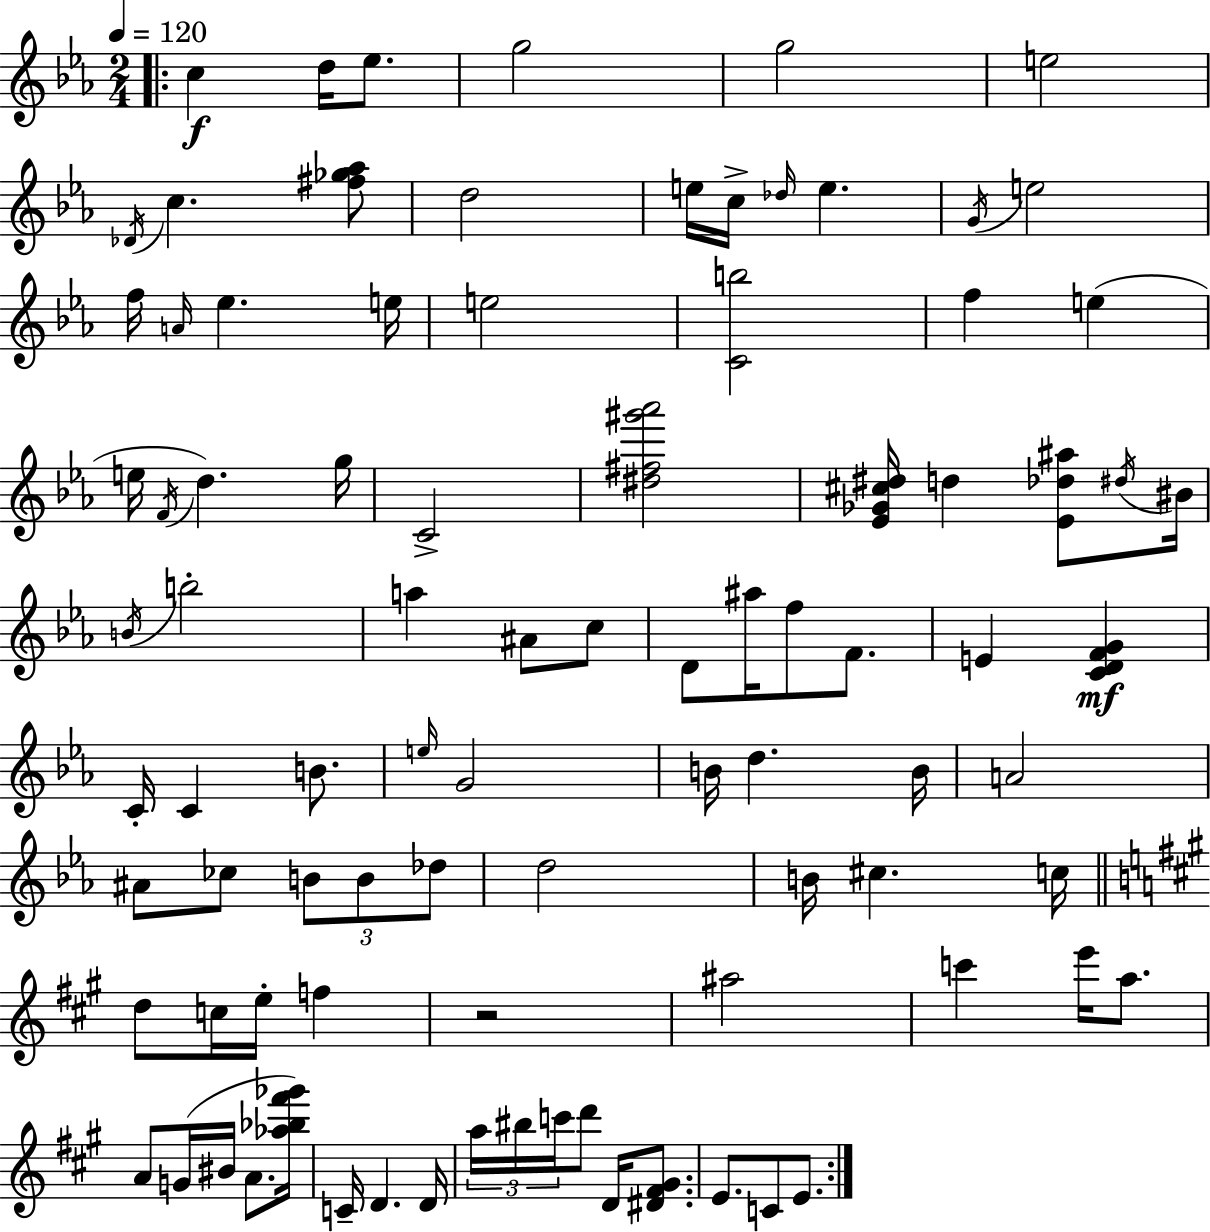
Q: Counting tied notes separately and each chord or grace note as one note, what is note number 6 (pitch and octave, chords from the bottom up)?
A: E5